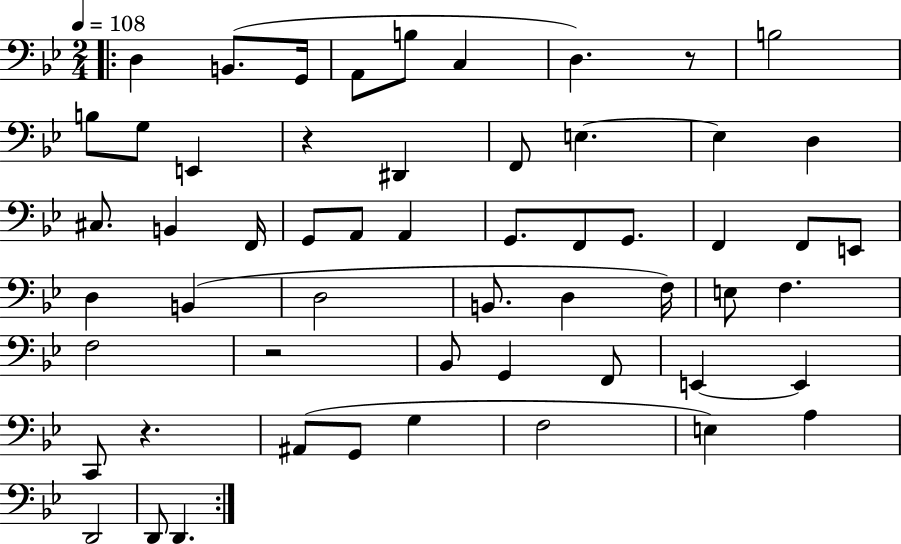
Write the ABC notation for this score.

X:1
T:
M:2/4
L:1/8
Q:1/4=108
K:Bb clef=bass
|: D,2 (=B,,3/2 G,,/2 | A,, =B, C,2 | D,3) z | =B,4 |
=B, G, =E,,2 | z2 ^D,,2 | F,, =E,3- | =E,2 D,2 |
^C,3/2 =B,,2 F,,/2 | G,, A,, A,,2 | G,,3/2 F,, G,,3/2 | F,,2 F,, =E,, |
D,2 (=B,,2 | D,4 | =B,,3/2 D,2 F,/2) | =E, F,3 |
F,4 | z4 | B,, G,,2 F,, | =E,,2- =E,,2 |
C,, z3 | (^A,, G,, G,2 | F,4 | =E,2) A,2 |
D,,4 | D,, D,,3 :|